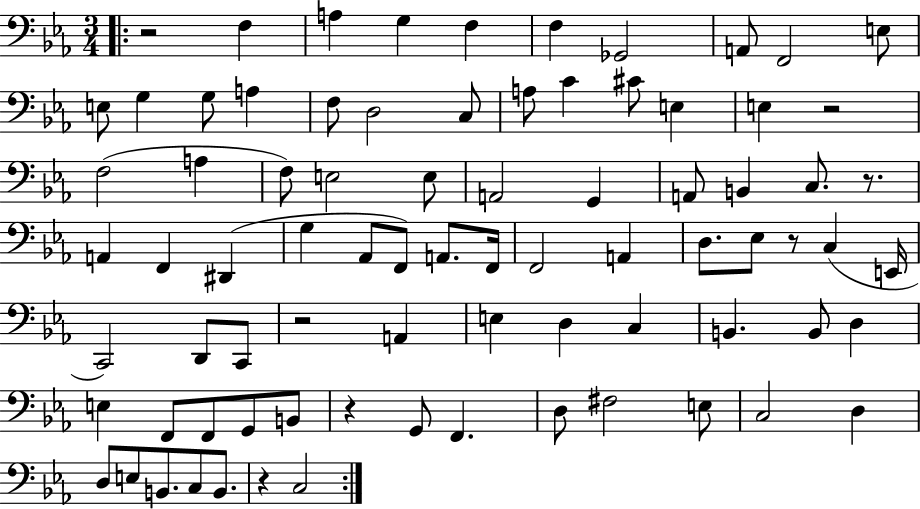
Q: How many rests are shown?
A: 7